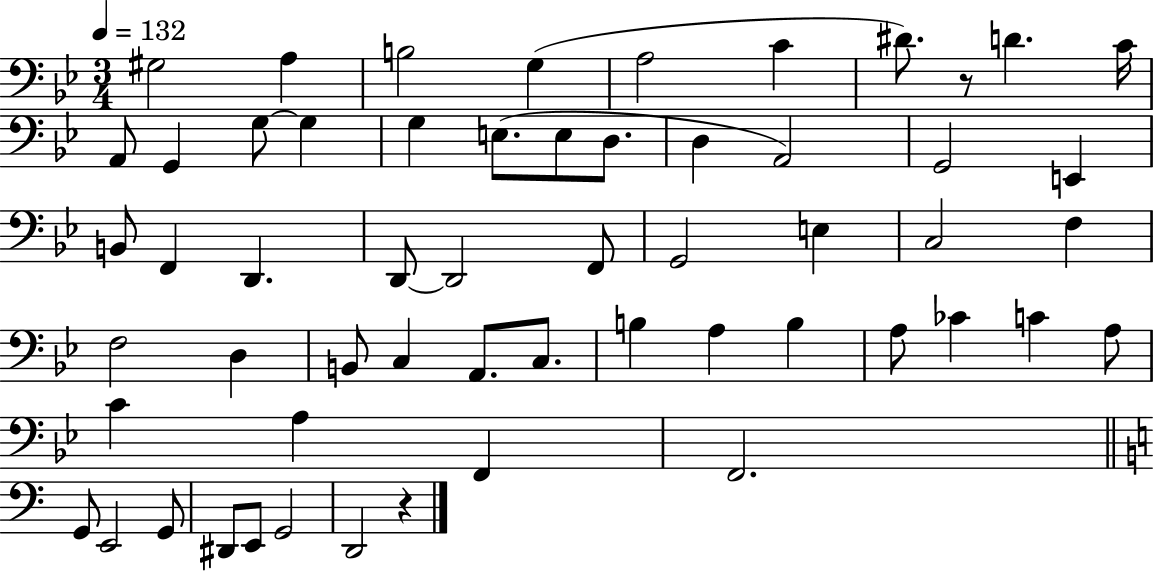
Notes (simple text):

G#3/h A3/q B3/h G3/q A3/h C4/q D#4/e. R/e D4/q. C4/s A2/e G2/q G3/e G3/q G3/q E3/e. E3/e D3/e. D3/q A2/h G2/h E2/q B2/e F2/q D2/q. D2/e D2/h F2/e G2/h E3/q C3/h F3/q F3/h D3/q B2/e C3/q A2/e. C3/e. B3/q A3/q B3/q A3/e Cb4/q C4/q A3/e C4/q A3/q F2/q F2/h. G2/e E2/h G2/e D#2/e E2/e G2/h D2/h R/q